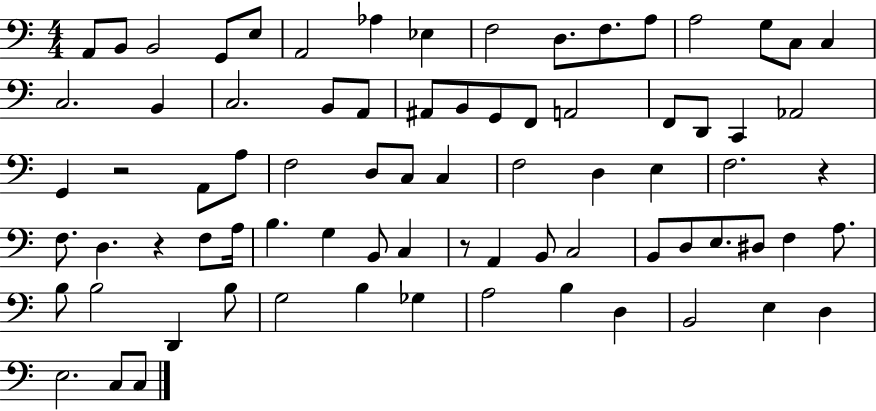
{
  \clef bass
  \numericTimeSignature
  \time 4/4
  \key c \major
  a,8 b,8 b,2 g,8 e8 | a,2 aes4 ees4 | f2 d8. f8. a8 | a2 g8 c8 c4 | \break c2. b,4 | c2. b,8 a,8 | ais,8 b,8 g,8 f,8 a,2 | f,8 d,8 c,4 aes,2 | \break g,4 r2 a,8 a8 | f2 d8 c8 c4 | f2 d4 e4 | f2. r4 | \break f8. d4. r4 f8 a16 | b4. g4 b,8 c4 | r8 a,4 b,8 c2 | b,8 d8 e8. dis8 f4 a8. | \break b8 b2 d,4 b8 | g2 b4 ges4 | a2 b4 d4 | b,2 e4 d4 | \break e2. c8 c8 | \bar "|."
}